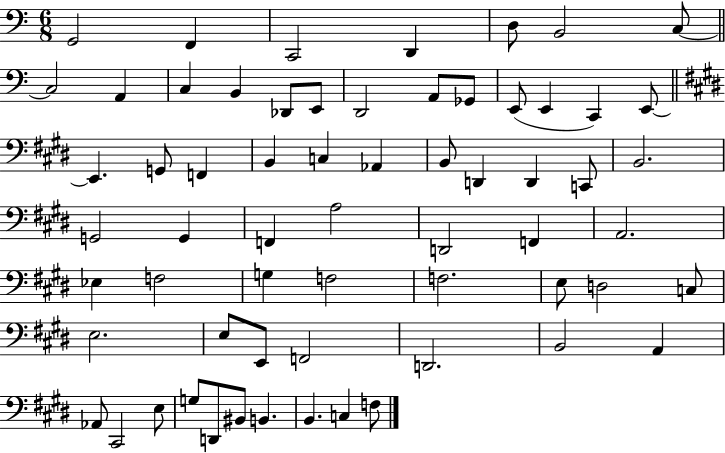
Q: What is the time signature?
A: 6/8